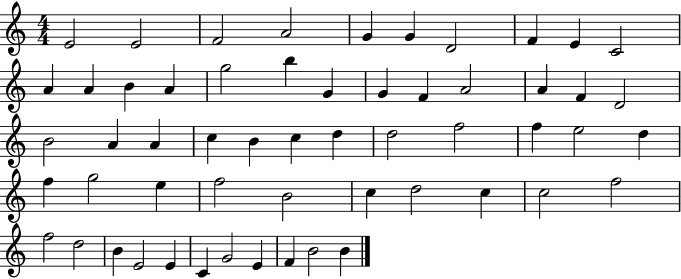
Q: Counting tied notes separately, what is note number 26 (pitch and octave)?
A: A4